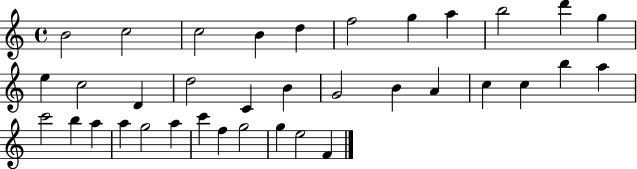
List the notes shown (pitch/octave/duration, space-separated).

B4/h C5/h C5/h B4/q D5/q F5/h G5/q A5/q B5/h D6/q G5/q E5/q C5/h D4/q D5/h C4/q B4/q G4/h B4/q A4/q C5/q C5/q B5/q A5/q C6/h B5/q A5/q A5/q G5/h A5/q C6/q F5/q G5/h G5/q E5/h F4/q